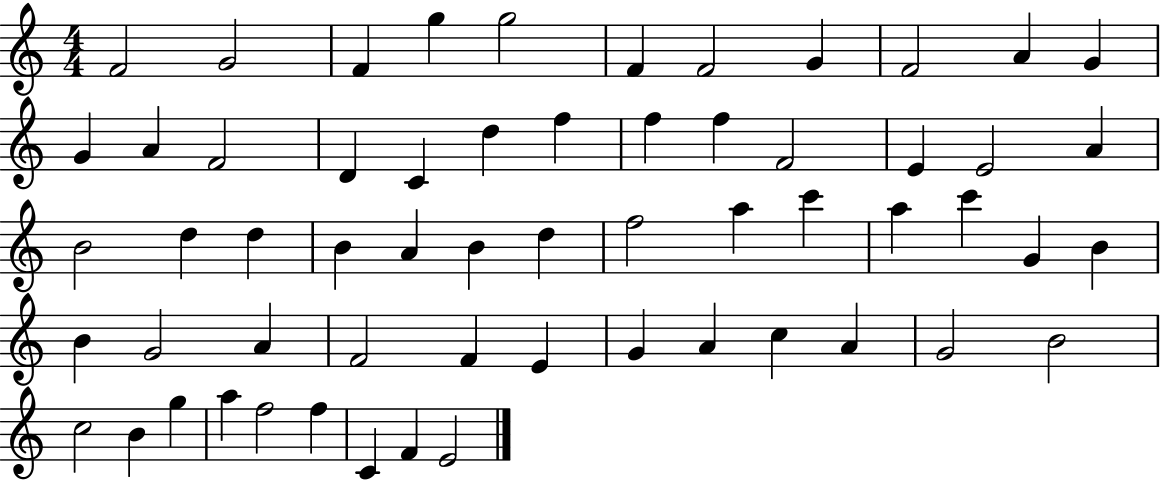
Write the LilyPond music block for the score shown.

{
  \clef treble
  \numericTimeSignature
  \time 4/4
  \key c \major
  f'2 g'2 | f'4 g''4 g''2 | f'4 f'2 g'4 | f'2 a'4 g'4 | \break g'4 a'4 f'2 | d'4 c'4 d''4 f''4 | f''4 f''4 f'2 | e'4 e'2 a'4 | \break b'2 d''4 d''4 | b'4 a'4 b'4 d''4 | f''2 a''4 c'''4 | a''4 c'''4 g'4 b'4 | \break b'4 g'2 a'4 | f'2 f'4 e'4 | g'4 a'4 c''4 a'4 | g'2 b'2 | \break c''2 b'4 g''4 | a''4 f''2 f''4 | c'4 f'4 e'2 | \bar "|."
}